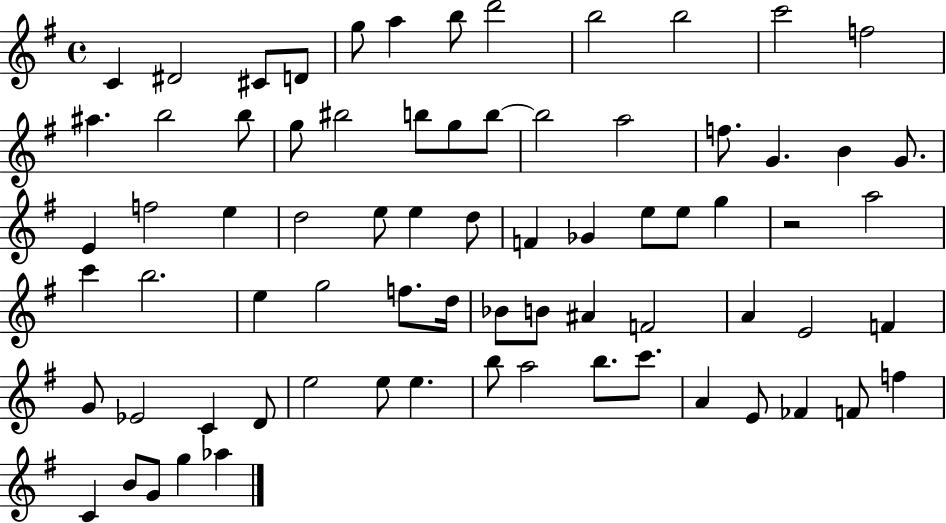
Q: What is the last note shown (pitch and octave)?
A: Ab5